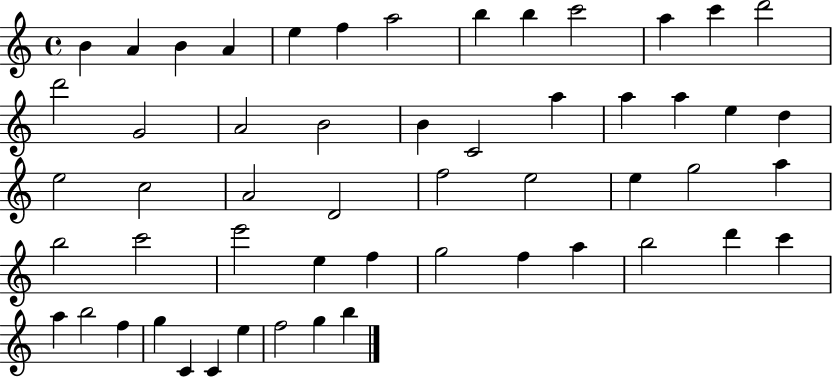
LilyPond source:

{
  \clef treble
  \time 4/4
  \defaultTimeSignature
  \key c \major
  b'4 a'4 b'4 a'4 | e''4 f''4 a''2 | b''4 b''4 c'''2 | a''4 c'''4 d'''2 | \break d'''2 g'2 | a'2 b'2 | b'4 c'2 a''4 | a''4 a''4 e''4 d''4 | \break e''2 c''2 | a'2 d'2 | f''2 e''2 | e''4 g''2 a''4 | \break b''2 c'''2 | e'''2 e''4 f''4 | g''2 f''4 a''4 | b''2 d'''4 c'''4 | \break a''4 b''2 f''4 | g''4 c'4 c'4 e''4 | f''2 g''4 b''4 | \bar "|."
}